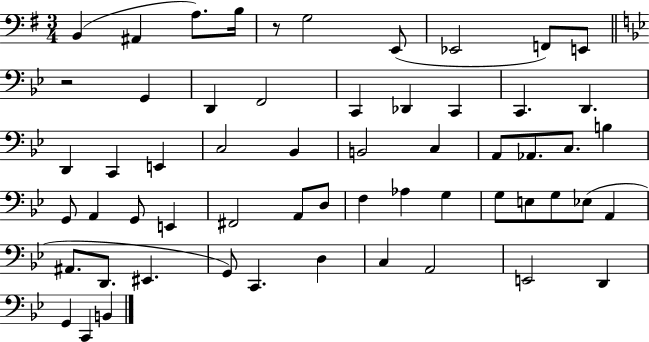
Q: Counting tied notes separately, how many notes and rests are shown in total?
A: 58